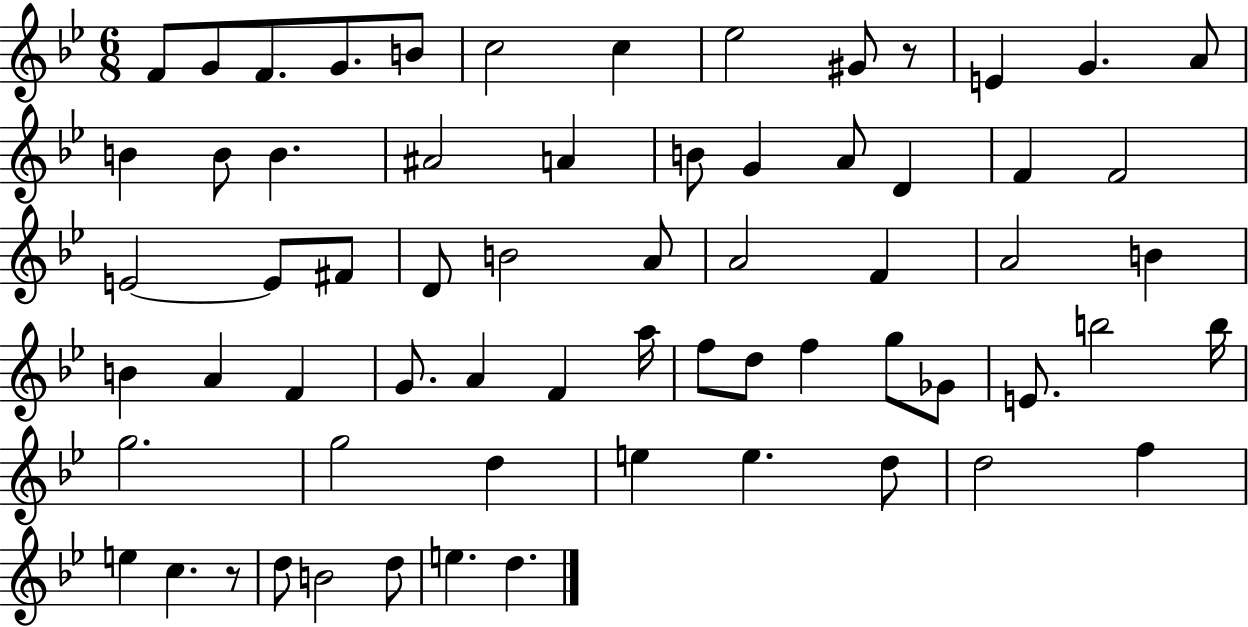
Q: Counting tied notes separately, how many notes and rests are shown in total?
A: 65